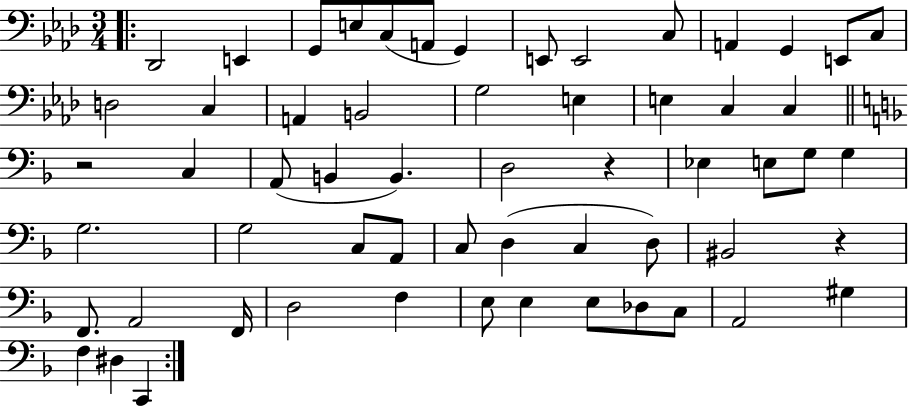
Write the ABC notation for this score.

X:1
T:
M:3/4
L:1/8
K:Ab clef=bass
|: D,,4 =E,,2 | G,, =E, (C, =A,, G,,2) | =E,, =E,,4 C, | =A,,2 G,,2 =E,, C, |
=D,4 C,2 | =A,,2 =B,,4 | G,4 =E,2 | =E,2 C,2 C,2 ||
K:F clef=bass
z4 C,2 | (A,, =B,,2 =B,,3) | D,4 z2 | _E,2 =E, G, G,2 |
G,6 | G,4 C, A,, | C, (D,2 C,2 D,) | ^B,,4 z2 |
F,,3/2 A,,4 F,,/2 | D,4 F,2 | E, E,2 E, _D, C, | A,,4 ^G,2 |
F,2 ^D,2 C,,2 :|